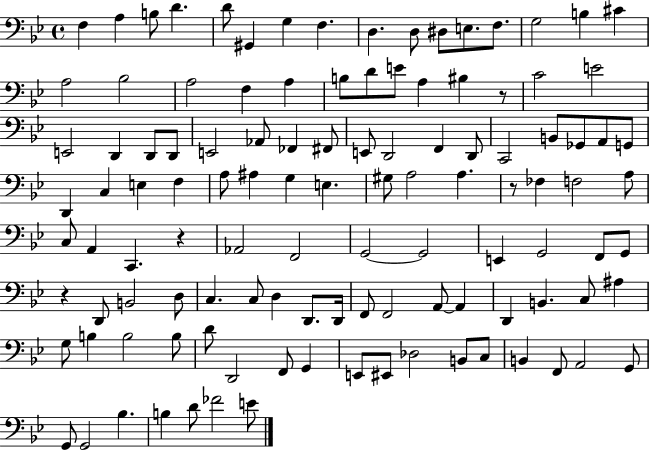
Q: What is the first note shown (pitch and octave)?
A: F3